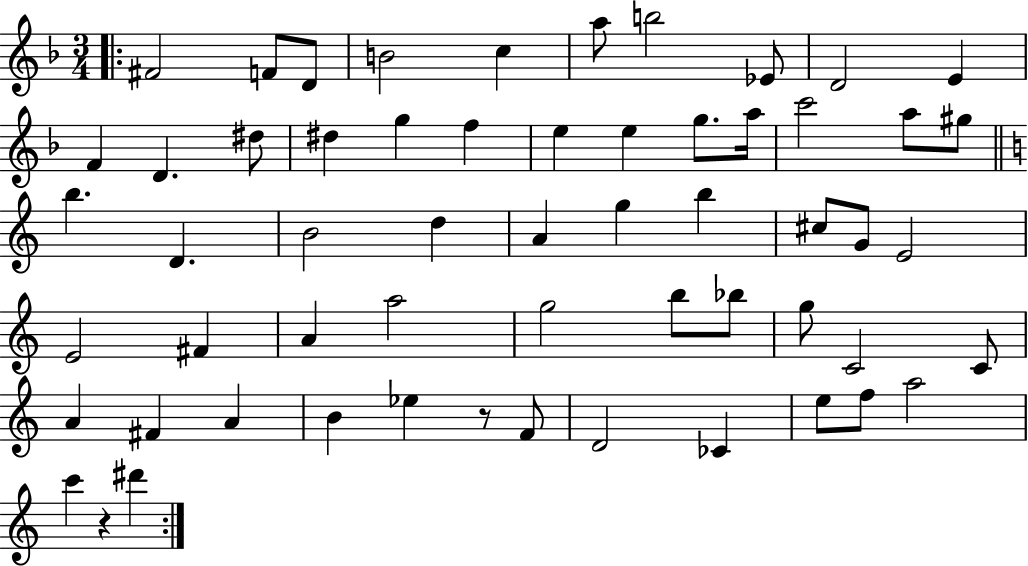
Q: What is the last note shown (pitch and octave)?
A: D#6